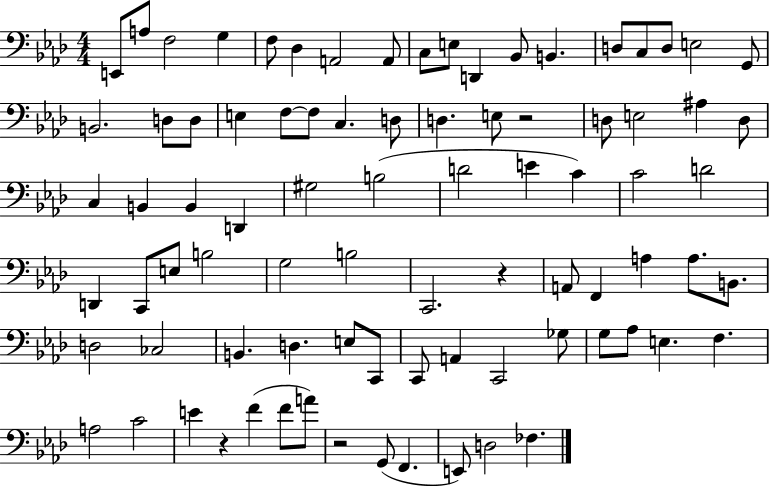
X:1
T:
M:4/4
L:1/8
K:Ab clef=bass
=E,, =A, F,4 G,2 | F, D,2 =A,,4 =A,, | C, =E, =D,,2 B,, =B,,3 | =D, C, =D, =E,4 G,, |
=B,,6 =D, =D, | =E,2 F,- F, C,3 =D, | =D,3 =E, z4 | =D, =E,4 ^A,2 =D, |
C,2 =B,,2 =B,,2 =D,,2 | ^G,4 (=B,4 | =D4 =E2 C2) | C4 =D4 |
=D,,2 C,, =E, =B,4 | G,4 =B,4 | C,,6 z2 | =A,, F,,2 =A,2 =A,3/2 =B,,3/2 |
=D,4 _C,4 | =B,,3 =D,3 =E, C,, | C,, =A,,2 C,,4 _G, | G, A, =E,3 F,3 |
=A,4 C4 | =E2 z2 (F2 F =A) | z4 (G,, F,,3 | =E,,) =D,4 _F,3 |]